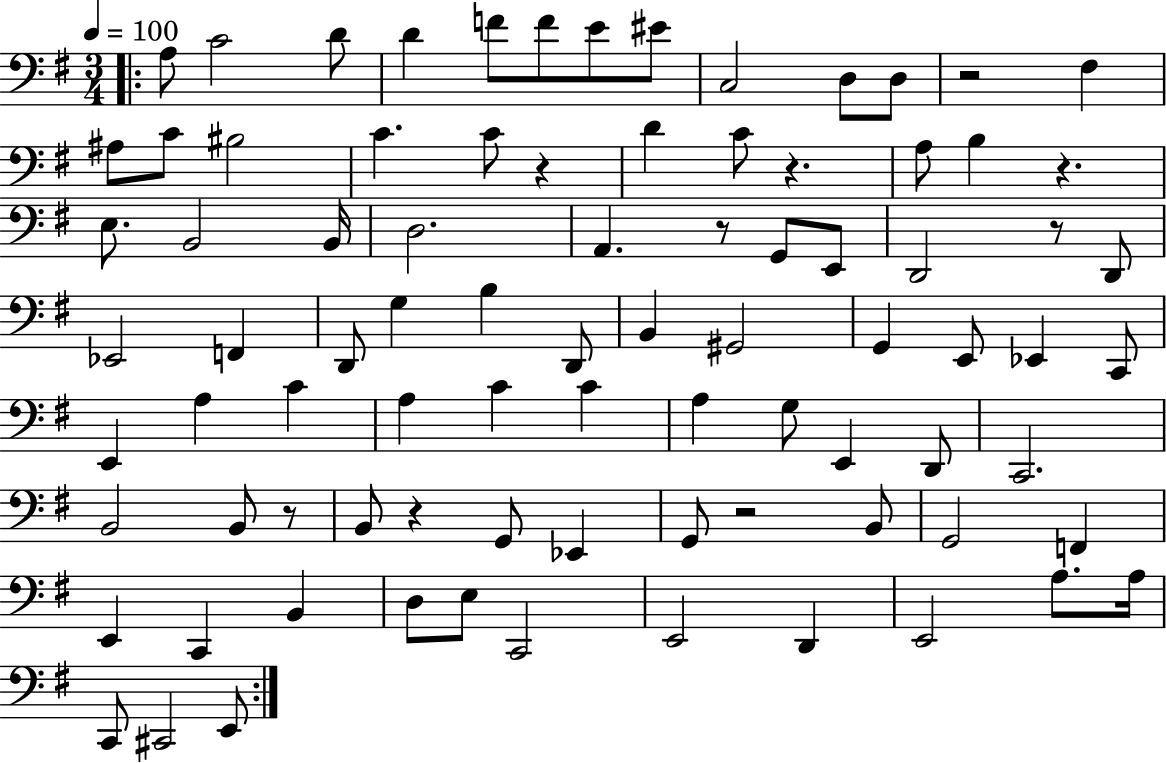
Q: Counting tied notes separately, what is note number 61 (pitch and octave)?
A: G2